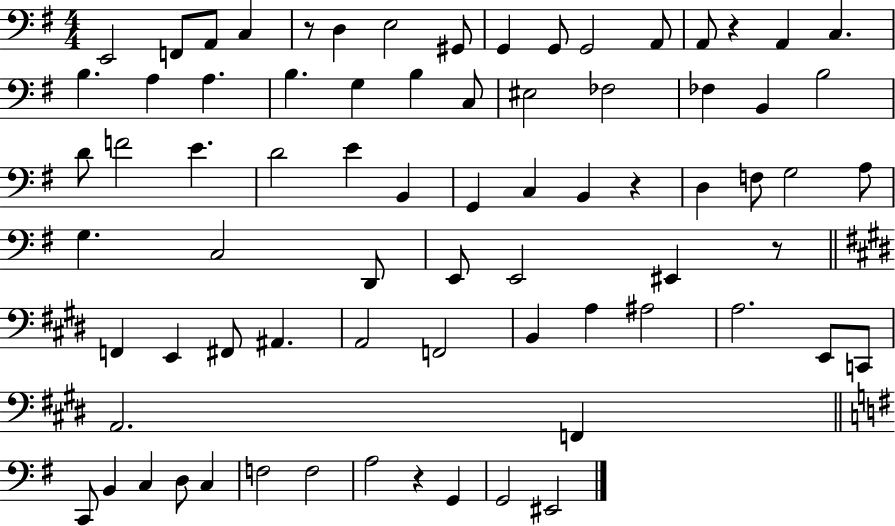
E2/h F2/e A2/e C3/q R/e D3/q E3/h G#2/e G2/q G2/e G2/h A2/e A2/e R/q A2/q C3/q. B3/q. A3/q A3/q. B3/q. G3/q B3/q C3/e E#3/h Fb3/h Fb3/q B2/q B3/h D4/e F4/h E4/q. D4/h E4/q B2/q G2/q C3/q B2/q R/q D3/q F3/e G3/h A3/e G3/q. C3/h D2/e E2/e E2/h E#2/q R/e F2/q E2/q F#2/e A#2/q. A2/h F2/h B2/q A3/q A#3/h A3/h. E2/e C2/e A2/h. F2/q C2/e B2/q C3/q D3/e C3/q F3/h F3/h A3/h R/q G2/q G2/h E#2/h